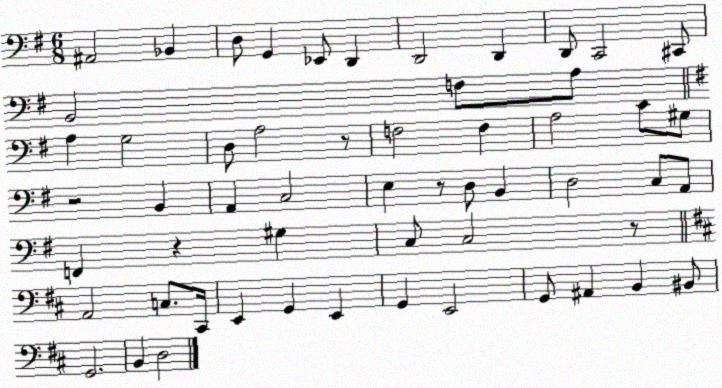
X:1
T:
M:6/8
L:1/8
K:G clef=bass
^A,,4 _B,,2 | D, G,,2 _E,, D,,2 | D,,4 D,,2 | D,, C,,4 ^C,, |
B,,4 =F, A, ||
K:G clef=bass
A,2 G,4 | D, A,4 z | =F,4 =F,2 | A,4 C ^G, |
z4 B,,2 | A,,2 C,4 | E,2 z D, B,,2 | D,4 C, A,, |
=F,,2 z2 ^G,2 | C, C,4 z ||
K:Bm clef=bass
A,,4 =C,3/2 ^C,,/2 | E,,2 G,,2 E,,2 | G,,2 E,,4 | G,, ^A,,2 B,,2 ^B,, |
G,,6 | B,,2 D,4 |]